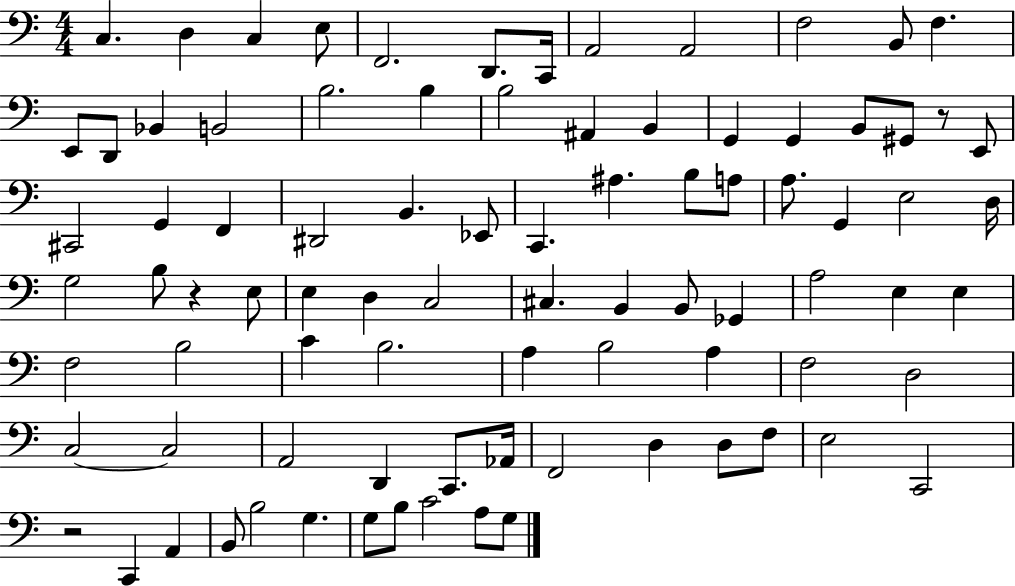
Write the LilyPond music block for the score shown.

{
  \clef bass
  \numericTimeSignature
  \time 4/4
  \key c \major
  c4. d4 c4 e8 | f,2. d,8. c,16 | a,2 a,2 | f2 b,8 f4. | \break e,8 d,8 bes,4 b,2 | b2. b4 | b2 ais,4 b,4 | g,4 g,4 b,8 gis,8 r8 e,8 | \break cis,2 g,4 f,4 | dis,2 b,4. ees,8 | c,4. ais4. b8 a8 | a8. g,4 e2 d16 | \break g2 b8 r4 e8 | e4 d4 c2 | cis4. b,4 b,8 ges,4 | a2 e4 e4 | \break f2 b2 | c'4 b2. | a4 b2 a4 | f2 d2 | \break c2~ c2 | a,2 d,4 c,8. aes,16 | f,2 d4 d8 f8 | e2 c,2 | \break r2 c,4 a,4 | b,8 b2 g4. | g8 b8 c'2 a8 g8 | \bar "|."
}